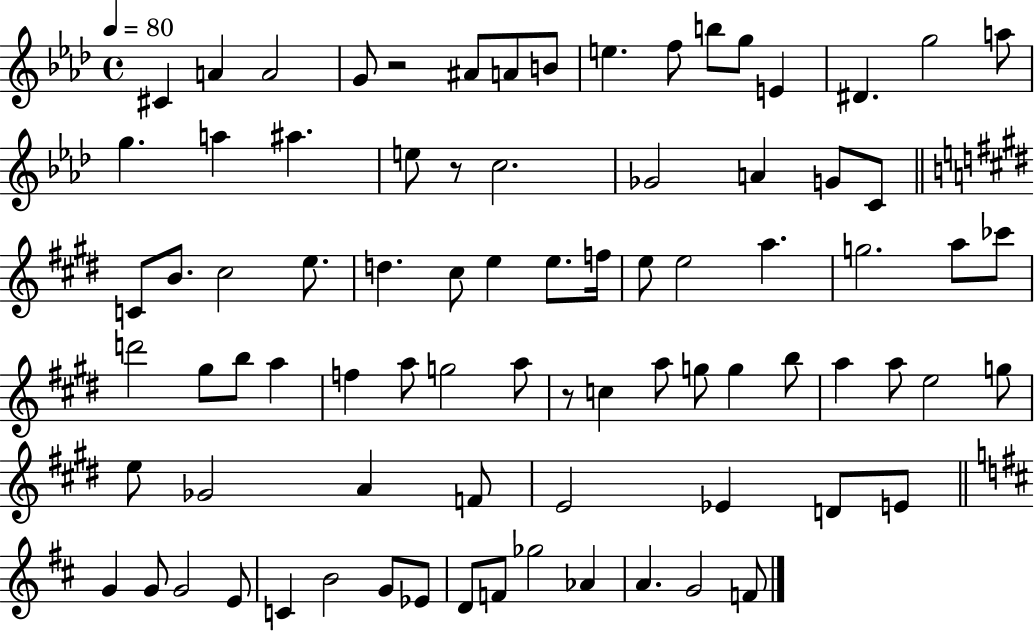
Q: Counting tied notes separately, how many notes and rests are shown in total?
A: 82